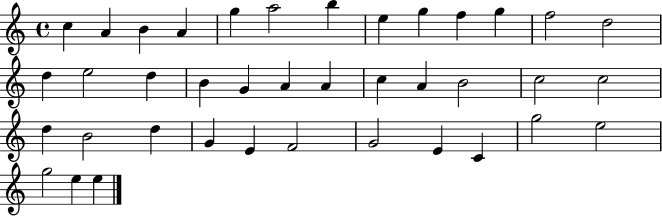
X:1
T:
M:C
L:1/8
K:C
c2 A2 B2 A2 | g2 a4 b2 | e2 g2 f2 g2 | f4 d4 |
d2 e4 d2 | B2 G2 A2 A2 | c2 A2 B4 | c4 c4 |
d2 B4 d2 | G2 E2 F4 | G4 E2 C2 | g4 e4 |
g4 e2 e2 |]